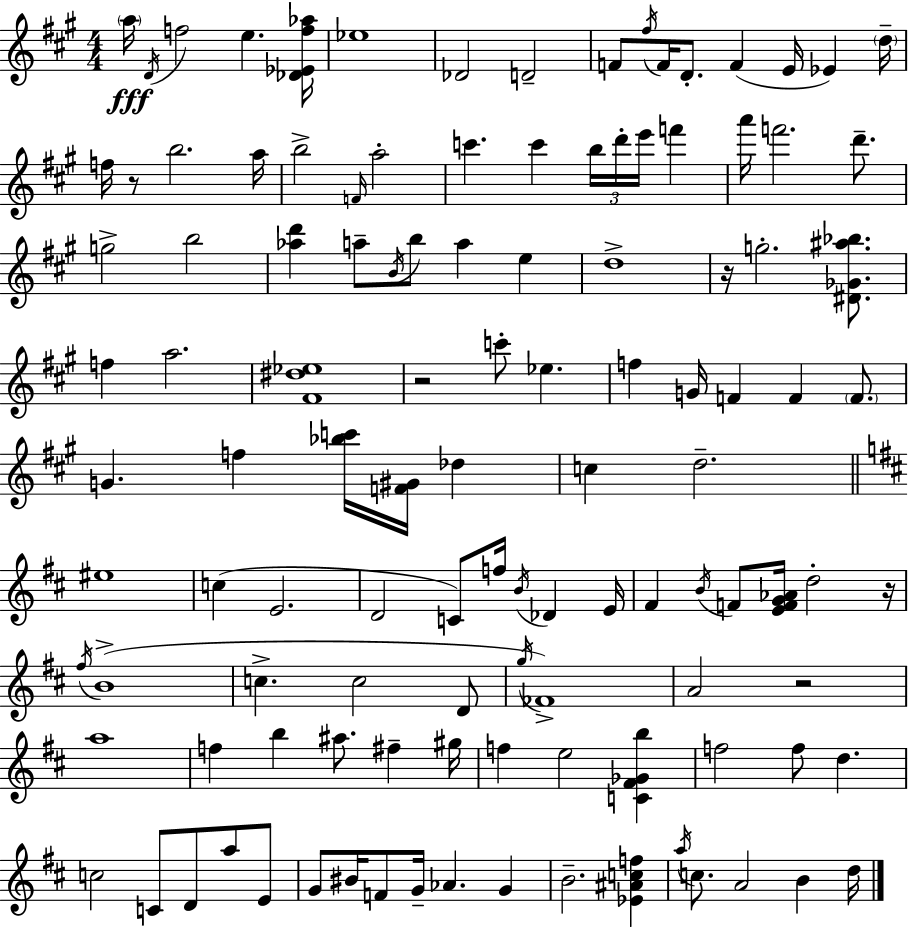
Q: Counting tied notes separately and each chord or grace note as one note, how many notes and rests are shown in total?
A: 116